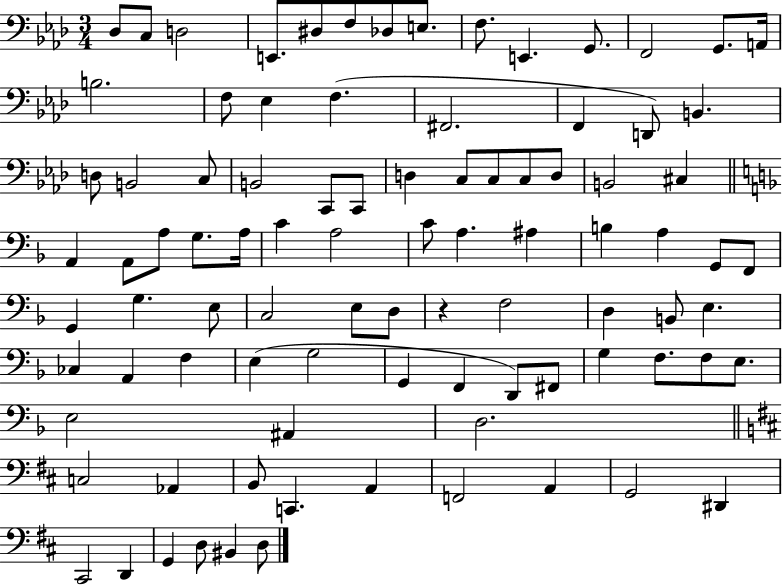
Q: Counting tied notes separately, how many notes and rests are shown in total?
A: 91